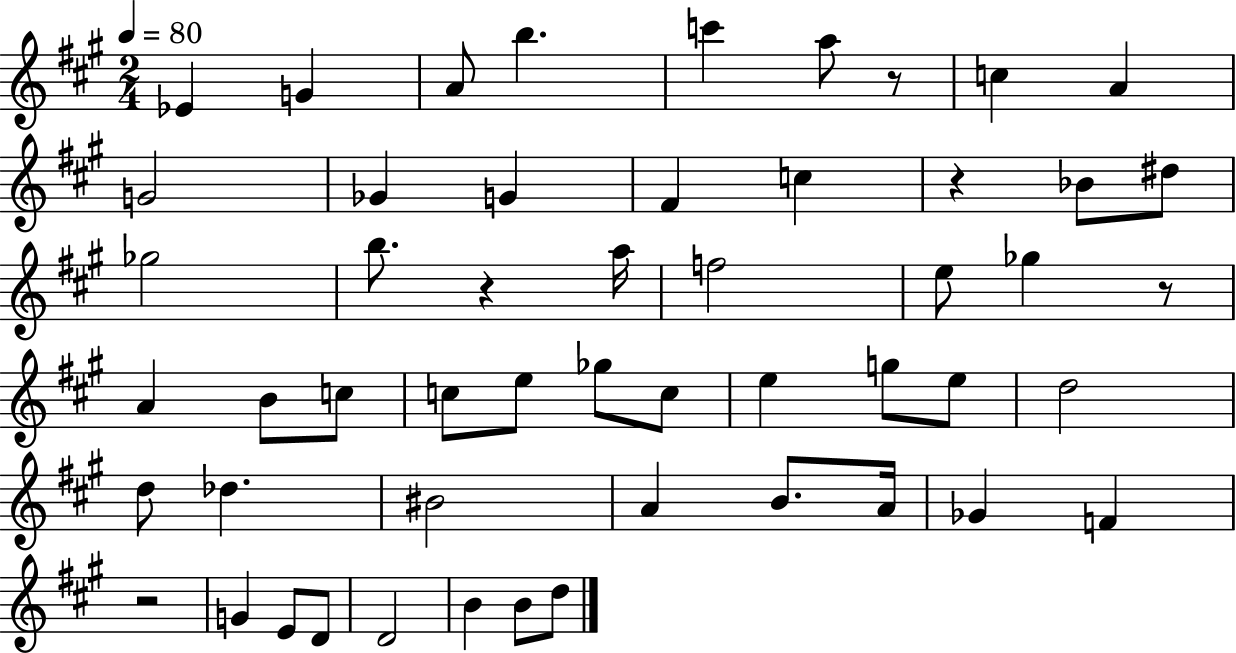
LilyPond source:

{
  \clef treble
  \numericTimeSignature
  \time 2/4
  \key a \major
  \tempo 4 = 80
  ees'4 g'4 | a'8 b''4. | c'''4 a''8 r8 | c''4 a'4 | \break g'2 | ges'4 g'4 | fis'4 c''4 | r4 bes'8 dis''8 | \break ges''2 | b''8. r4 a''16 | f''2 | e''8 ges''4 r8 | \break a'4 b'8 c''8 | c''8 e''8 ges''8 c''8 | e''4 g''8 e''8 | d''2 | \break d''8 des''4. | bis'2 | a'4 b'8. a'16 | ges'4 f'4 | \break r2 | g'4 e'8 d'8 | d'2 | b'4 b'8 d''8 | \break \bar "|."
}